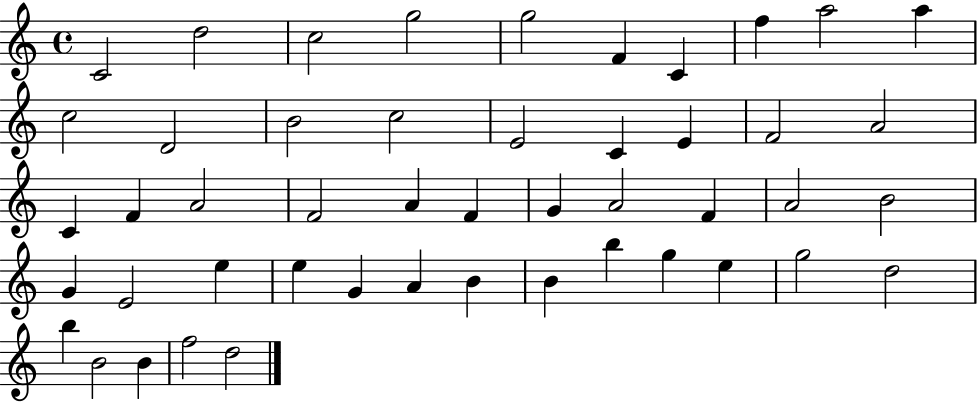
C4/h D5/h C5/h G5/h G5/h F4/q C4/q F5/q A5/h A5/q C5/h D4/h B4/h C5/h E4/h C4/q E4/q F4/h A4/h C4/q F4/q A4/h F4/h A4/q F4/q G4/q A4/h F4/q A4/h B4/h G4/q E4/h E5/q E5/q G4/q A4/q B4/q B4/q B5/q G5/q E5/q G5/h D5/h B5/q B4/h B4/q F5/h D5/h